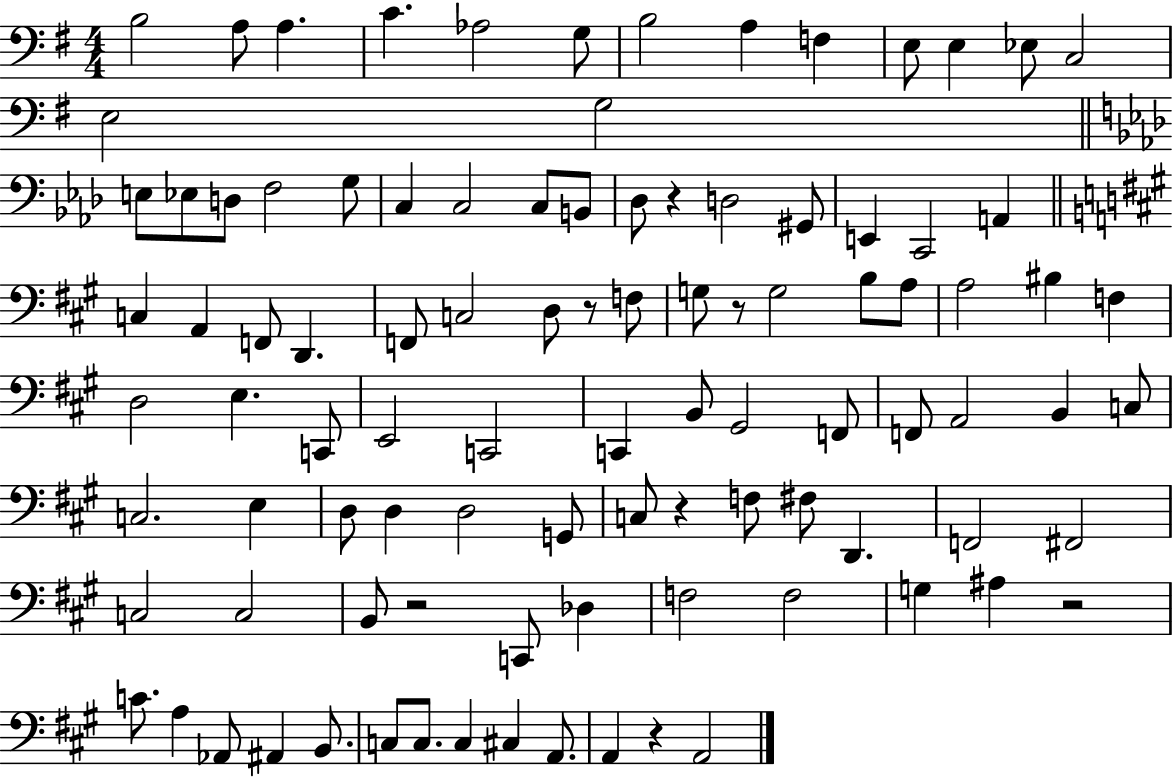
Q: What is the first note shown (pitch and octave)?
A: B3